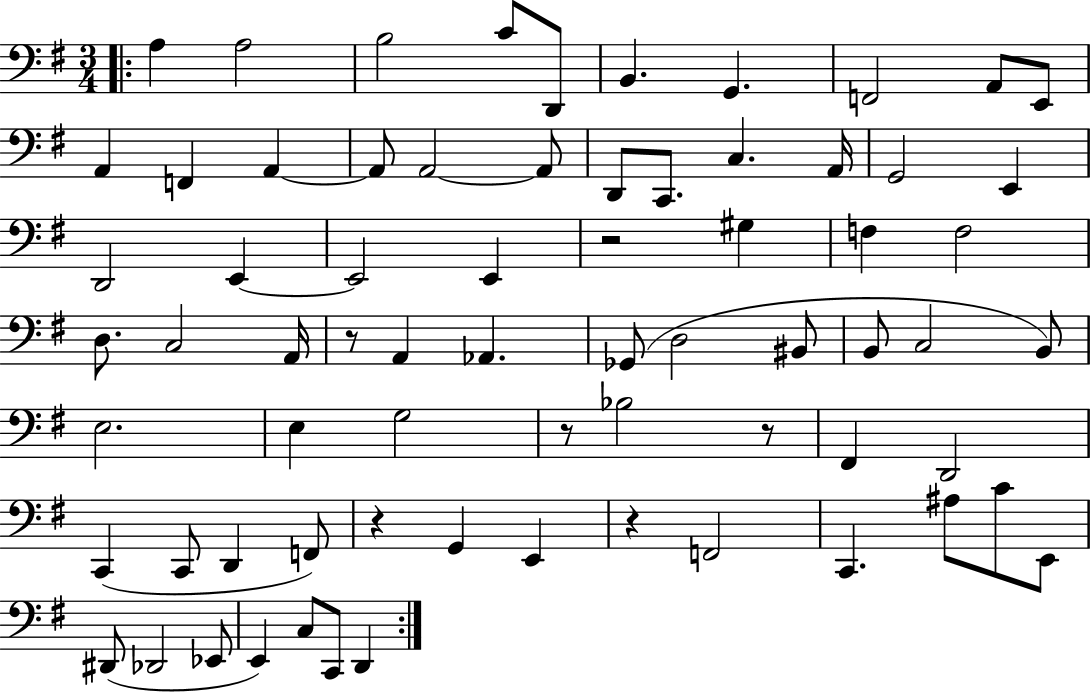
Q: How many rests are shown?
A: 6